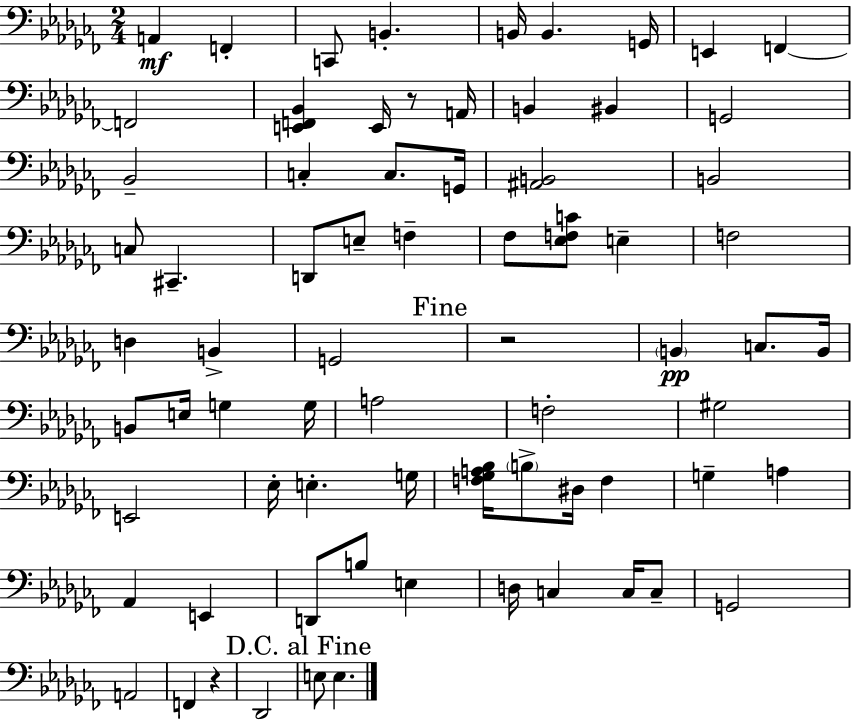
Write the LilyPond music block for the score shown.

{
  \clef bass
  \numericTimeSignature
  \time 2/4
  \key aes \minor
  a,4\mf f,4-. | c,8 b,4.-. | b,16 b,4. g,16 | e,4 f,4~ | \break f,2 | <e, f, bes,>4 e,16 r8 a,16 | b,4 bis,4 | g,2 | \break bes,2-- | c4-. c8. g,16 | <ais, b,>2 | b,2 | \break c8 cis,4.-- | d,8 e8-- f4-- | fes8 <ees f c'>8 e4-- | f2 | \break d4 b,4-> | g,2 | \once \override Score.RehearsalMark.break-visibility = #begin-of-line-invisible \once \override Score.RehearsalMark.self-alignment-X = #RIGHT \mark "Fine" r2 | \parenthesize b,4\pp c8. b,16 | \break b,8 e16 g4 g16 | a2 | f2-. | gis2 | \break e,2 | ees16-. e4.-. g16 | <f ges a bes>16 \parenthesize b8-> dis16 f4 | g4-- a4 | \break aes,4 e,4 | d,8 b8 e4 | d16 c4 c16 c8-- | g,2 | \break a,2 | f,4 r4 | des,2 | e8 e4. | \break \once \override Score.RehearsalMark.break-visibility = #begin-of-line-invisible \once \override Score.RehearsalMark.self-alignment-X = #RIGHT \mark "D.C. al Fine" \bar "|."
}